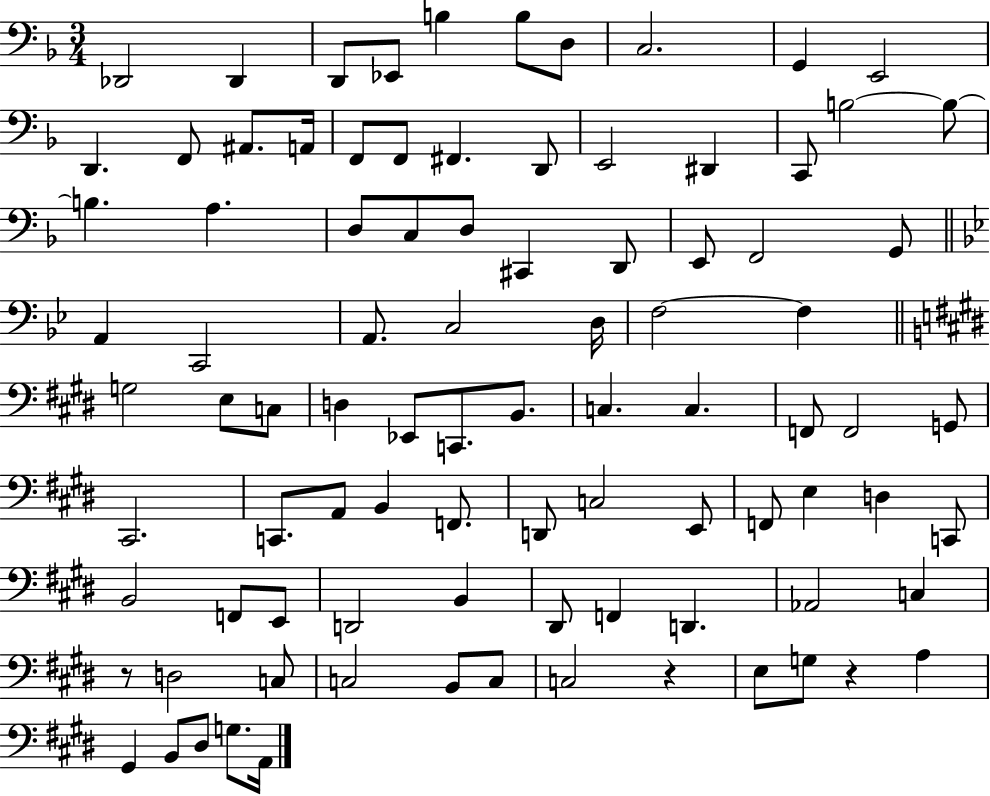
{
  \clef bass
  \numericTimeSignature
  \time 3/4
  \key f \major
  des,2 des,4 | d,8 ees,8 b4 b8 d8 | c2. | g,4 e,2 | \break d,4. f,8 ais,8. a,16 | f,8 f,8 fis,4. d,8 | e,2 dis,4 | c,8 b2~ b8~ | \break b4. a4. | d8 c8 d8 cis,4 d,8 | e,8 f,2 g,8 | \bar "||" \break \key bes \major a,4 c,2 | a,8. c2 d16 | f2~ f4 | \bar "||" \break \key e \major g2 e8 c8 | d4 ees,8 c,8. b,8. | c4. c4. | f,8 f,2 g,8 | \break cis,2. | c,8. a,8 b,4 f,8. | d,8 c2 e,8 | f,8 e4 d4 c,8 | \break b,2 f,8 e,8 | d,2 b,4 | dis,8 f,4 d,4. | aes,2 c4 | \break r8 d2 c8 | c2 b,8 c8 | c2 r4 | e8 g8 r4 a4 | \break gis,4 b,8 dis8 g8. a,16 | \bar "|."
}